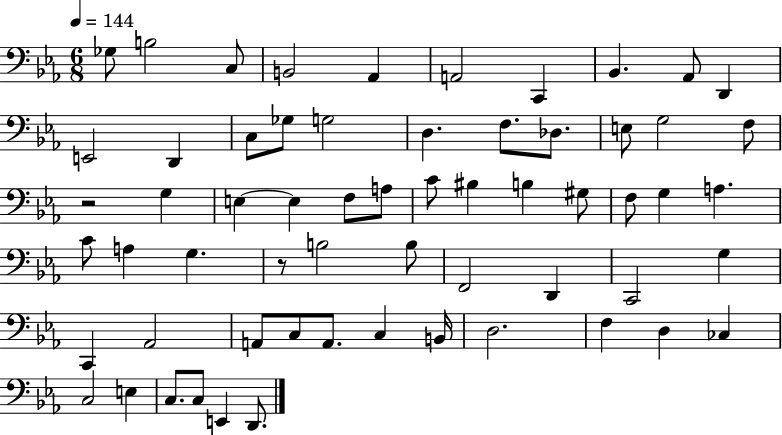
Gb3/e B3/h C3/e B2/h Ab2/q A2/h C2/q Bb2/q. Ab2/e D2/q E2/h D2/q C3/e Gb3/e G3/h D3/q. F3/e. Db3/e. E3/e G3/h F3/e R/h G3/q E3/q E3/q F3/e A3/e C4/e B#3/q B3/q G#3/e F3/e G3/q A3/q. C4/e A3/q G3/q. R/e B3/h B3/e F2/h D2/q C2/h G3/q C2/q Ab2/h A2/e C3/e A2/e. C3/q B2/s D3/h. F3/q D3/q Cb3/q C3/h E3/q C3/e. C3/e E2/q D2/e.